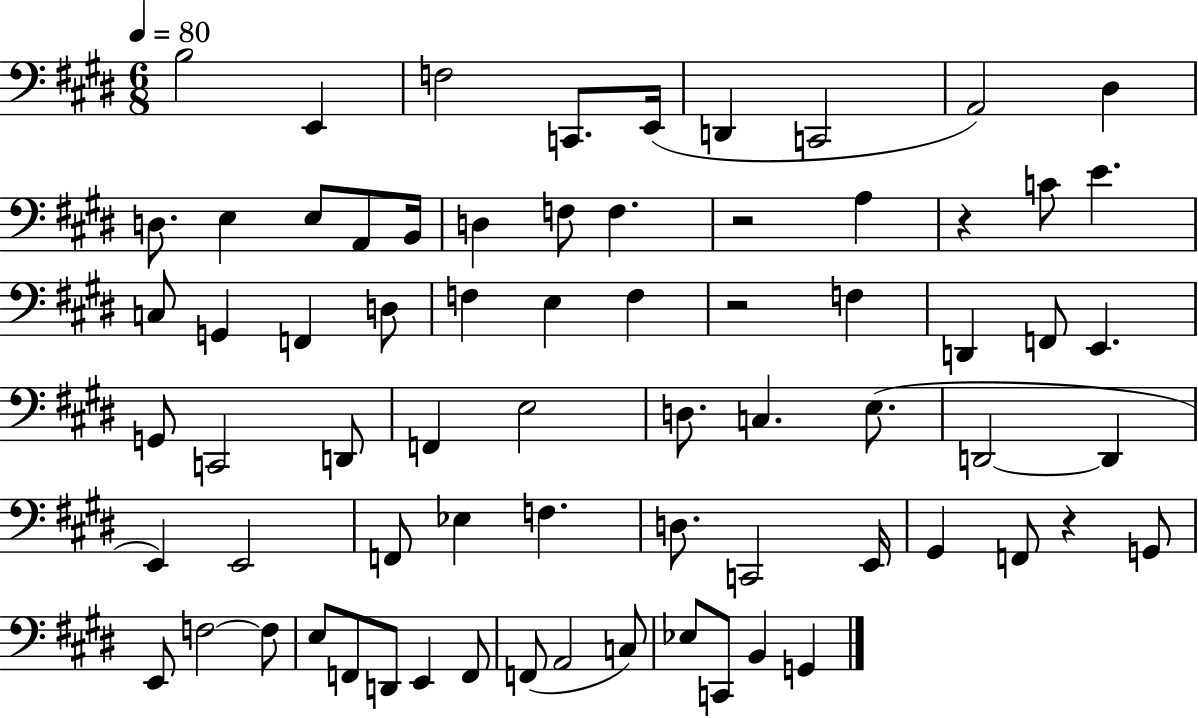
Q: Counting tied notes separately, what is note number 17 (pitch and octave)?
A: F3